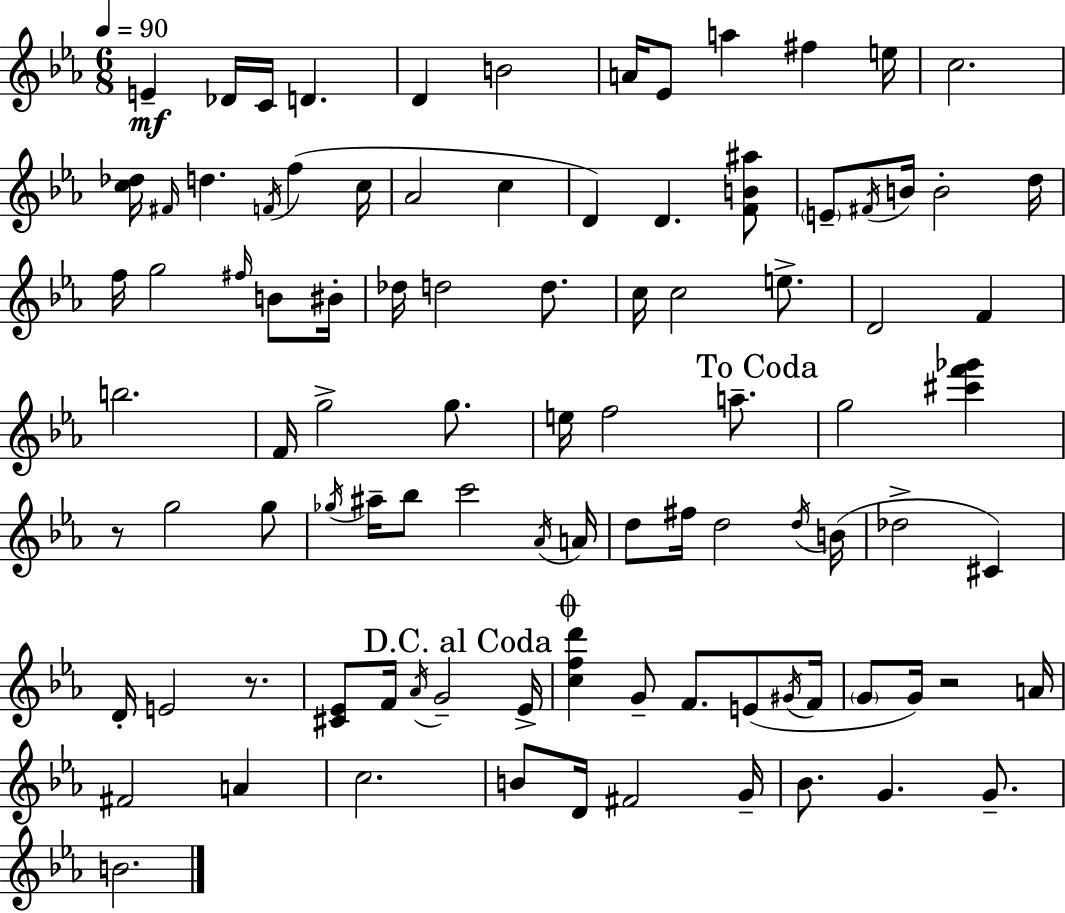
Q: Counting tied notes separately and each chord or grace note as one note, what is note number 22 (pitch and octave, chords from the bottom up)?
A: D4